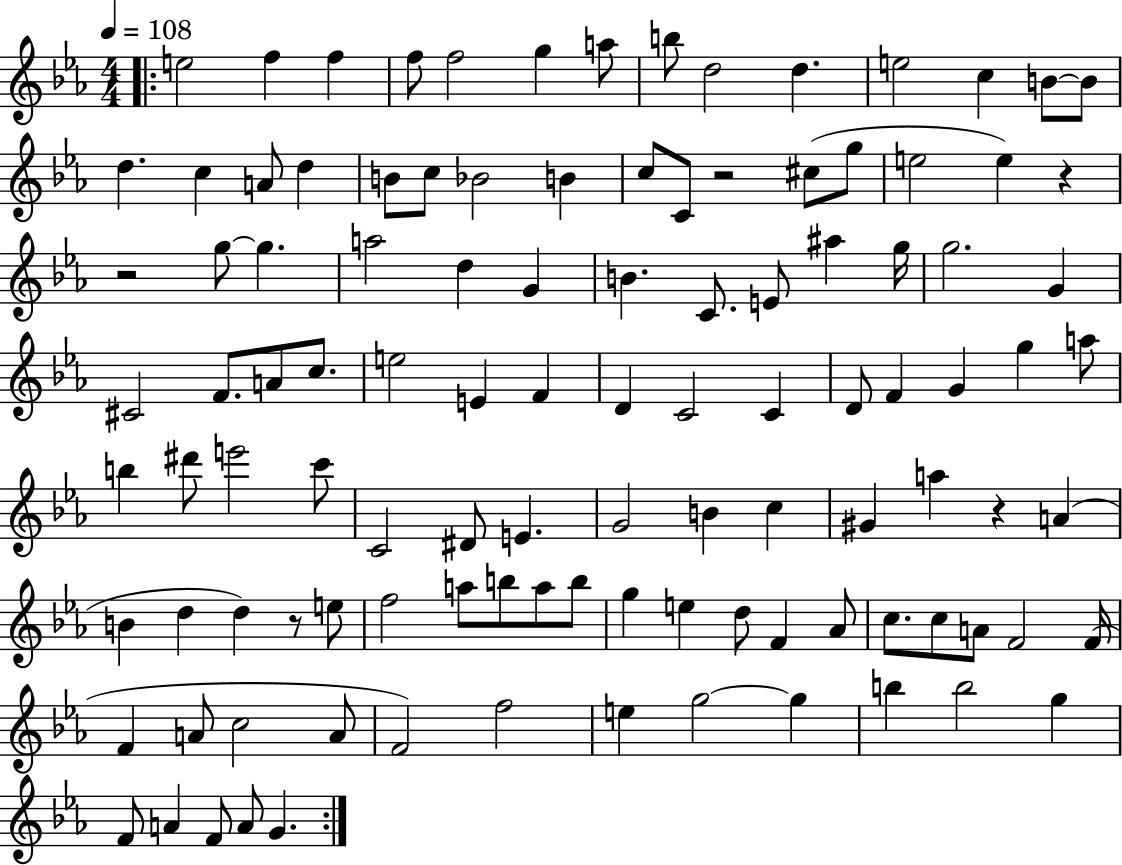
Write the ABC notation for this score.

X:1
T:
M:4/4
L:1/8
Q:1/4=108
K:Eb
|: =e4 f2 f2 | f f4 g2 =a | =b d4 d3 | =e4 c2 =B- =B |
d3 c2 =A d2 | =B c _B4 =B2 | c C z4 (^c g | =e4 =e2) z2 |
z4 g- g3 | =a4 d2 G2 | =B3 C3/2 =E ^a2 g/2 | g6 G2 |
^C4 F3/2 =A =c3/2 | =e4 =E2 F2 | D2 C4 C2 | D F2 G2 g2 =a |
=b2 ^d' =e'4 c' | C4 ^D =E3 | G4 =B2 c2 | ^G2 =a2 z2 (=A2 |
=B2 d2 d2) z =e | f4 =a =b =a =b | g2 =e2 d F2 A | c3/2 c =A F4 (F/2 |
F2 =A c4 =A | F4) f4 | =e2 g4- g2 | =b2 =b4 g2 |
F =A2 F =A G3 :|